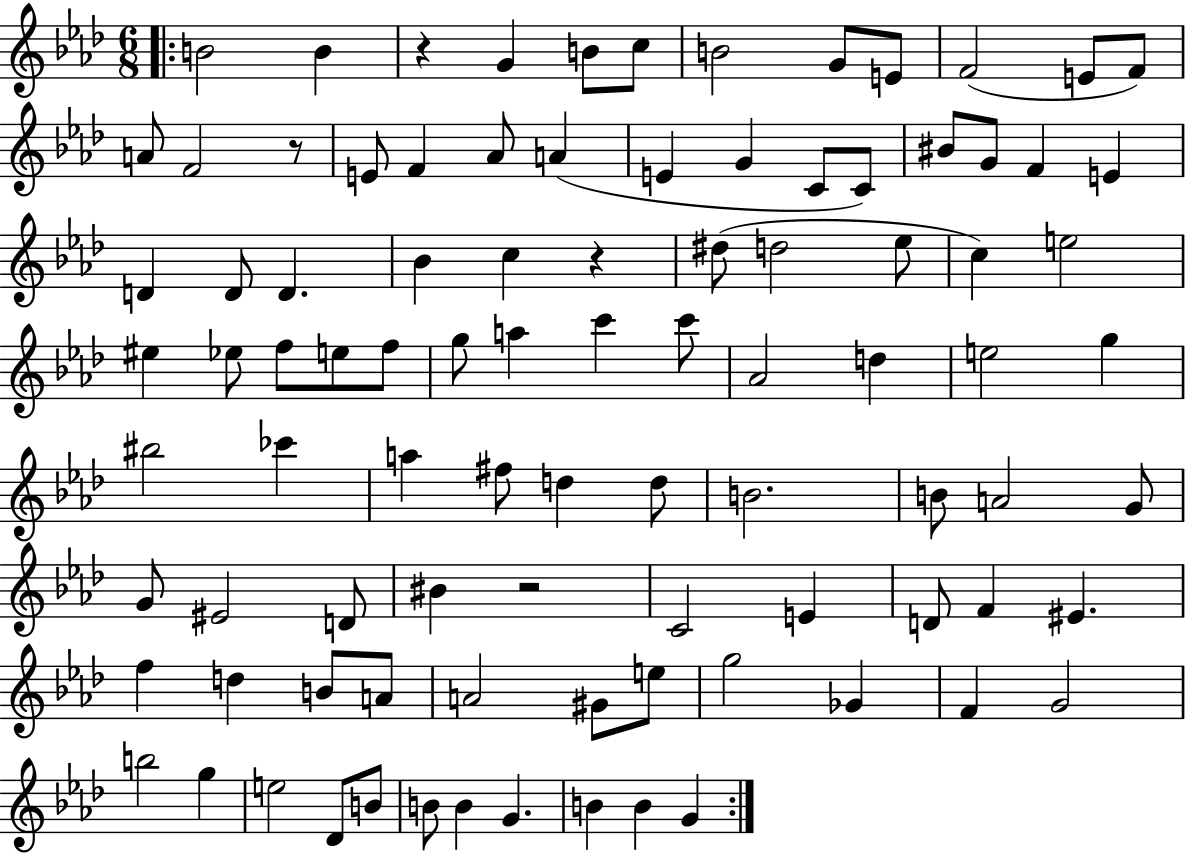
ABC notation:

X:1
T:
M:6/8
L:1/8
K:Ab
|: =B4 =B2 | z2 G2 =B c | =B4 G =E | (F4 =E F) |
=A F4 z | =E F2 A (=A2 | =E2 G2 C C) | ^B G F2 =E2 |
=D2 =D =D3 | B2 c2 z2 | (^d =d4 e | c2) =e4 |
^e2 _e f =e f | g =a2 c'2 c' | A4 =d2 | =e4 g2 |
^b4 _c'2 | =a2 ^f =d2 =d | =B6 | =B =A4 G |
G ^E4 =D | ^B2 z4 | C4 =E2 | =D F2 ^E3 |
f2 =d2 =B =A | =A4 ^G =e | g4 _G2 | F2 G4 |
=b4 g2 | =e4 D =B | =B =B2 G3 | =B2 =B2 G2 :|